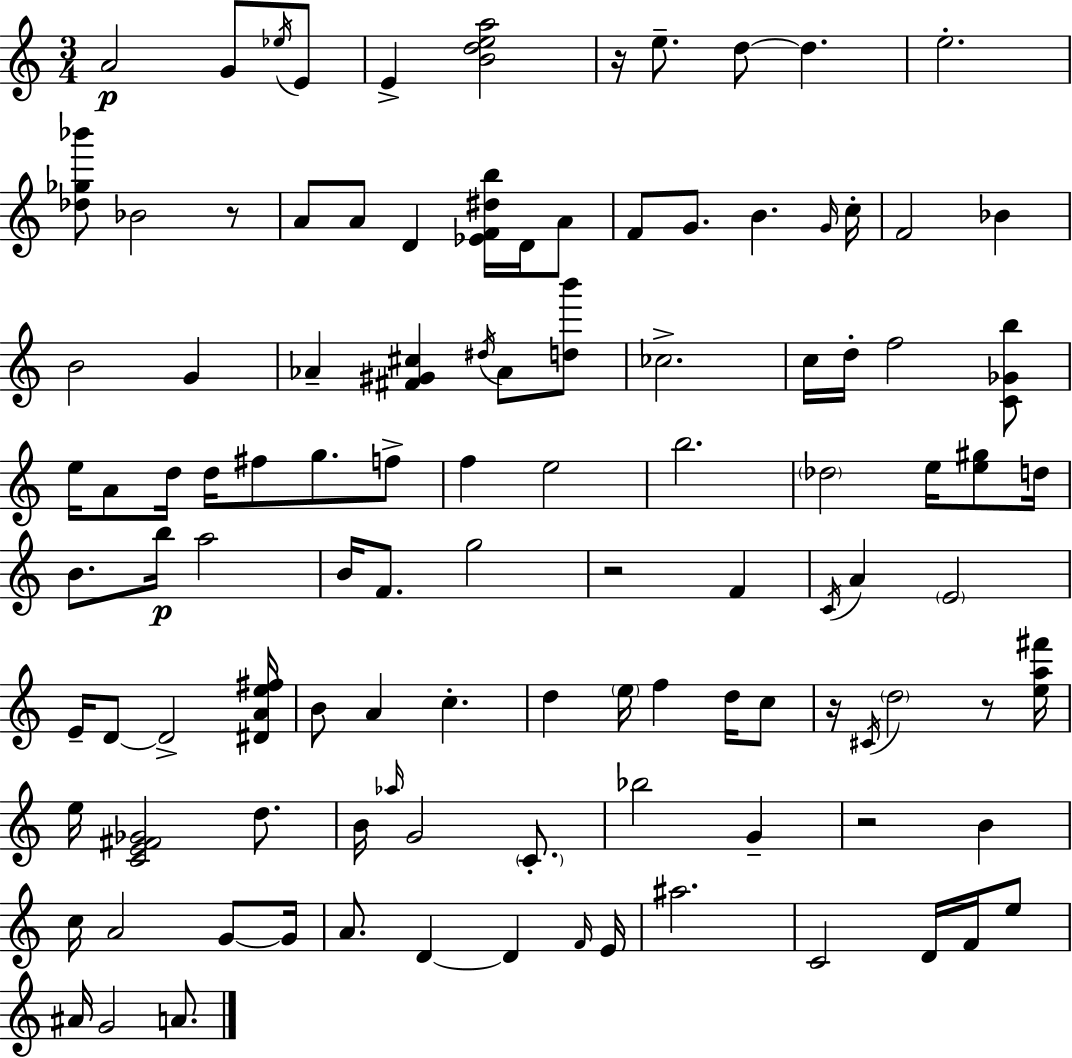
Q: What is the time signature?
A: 3/4